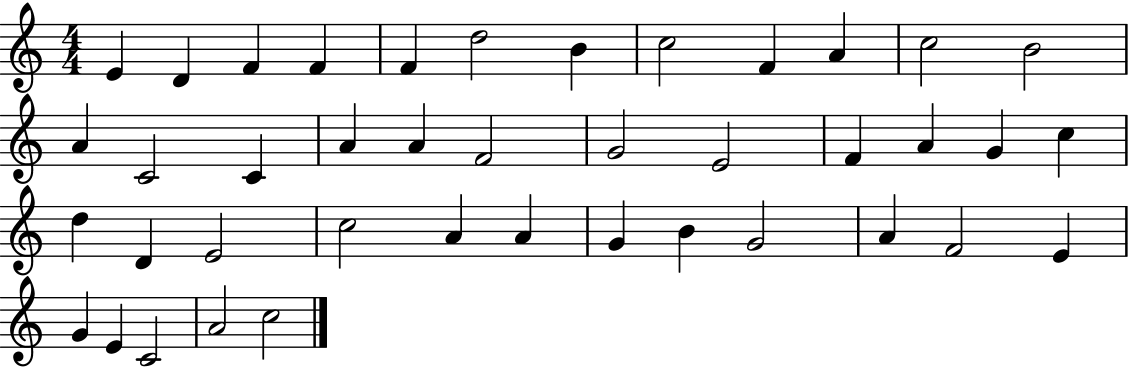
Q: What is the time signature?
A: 4/4